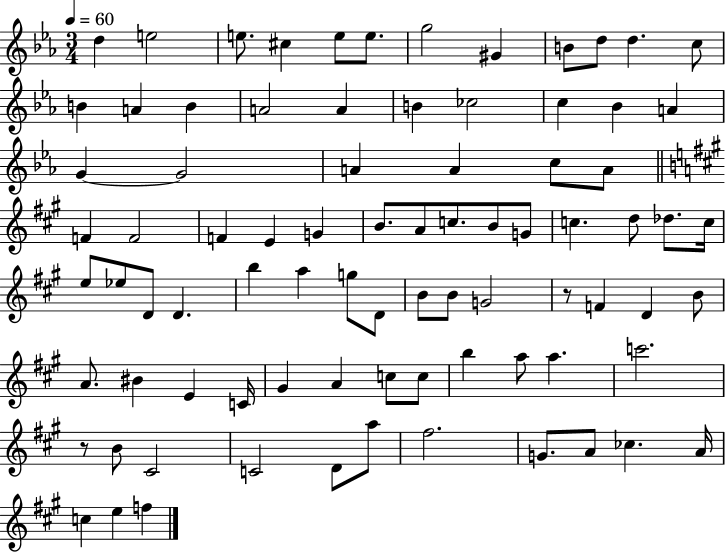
X:1
T:
M:3/4
L:1/8
Q:1/4=60
K:Eb
d2 =e4 | =e3/2 ^c2 =e =e3/2 | g4 ^G2 | =B d d3 c |
=B2 =A2 =B2 | =A4 =A2 | =B2 _c4 | c2 B2 =A2 |
G2- G4 | =A2 =A2 c =A ||
K:A
=F2 =F4 | =F2 E2 =G2 | B3/2 A =c3/2 B =G | =c3 d _d3/2 =c/2 |
e _e D D3 | b2 a2 =g D | B B =G4 | z =F2 D2 B |
A3/2 ^B2 E2 =C/2 | G2 A2 =c =c | b2 a a3 | =c'6 |
z B C4 | =C4 D a | f6 | =G3/2 A _c3 A/2 |
=c2 e2 =f2 |]